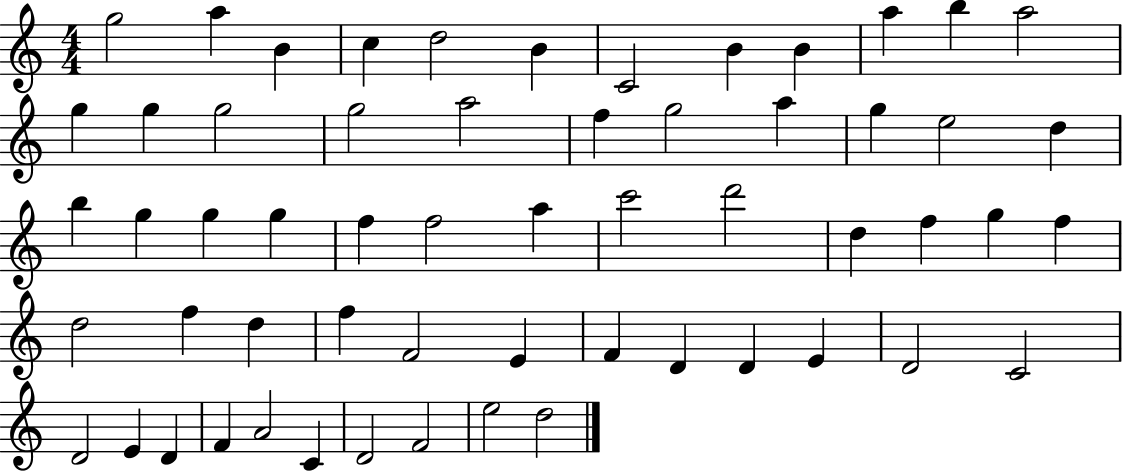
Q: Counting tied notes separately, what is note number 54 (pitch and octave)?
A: C4